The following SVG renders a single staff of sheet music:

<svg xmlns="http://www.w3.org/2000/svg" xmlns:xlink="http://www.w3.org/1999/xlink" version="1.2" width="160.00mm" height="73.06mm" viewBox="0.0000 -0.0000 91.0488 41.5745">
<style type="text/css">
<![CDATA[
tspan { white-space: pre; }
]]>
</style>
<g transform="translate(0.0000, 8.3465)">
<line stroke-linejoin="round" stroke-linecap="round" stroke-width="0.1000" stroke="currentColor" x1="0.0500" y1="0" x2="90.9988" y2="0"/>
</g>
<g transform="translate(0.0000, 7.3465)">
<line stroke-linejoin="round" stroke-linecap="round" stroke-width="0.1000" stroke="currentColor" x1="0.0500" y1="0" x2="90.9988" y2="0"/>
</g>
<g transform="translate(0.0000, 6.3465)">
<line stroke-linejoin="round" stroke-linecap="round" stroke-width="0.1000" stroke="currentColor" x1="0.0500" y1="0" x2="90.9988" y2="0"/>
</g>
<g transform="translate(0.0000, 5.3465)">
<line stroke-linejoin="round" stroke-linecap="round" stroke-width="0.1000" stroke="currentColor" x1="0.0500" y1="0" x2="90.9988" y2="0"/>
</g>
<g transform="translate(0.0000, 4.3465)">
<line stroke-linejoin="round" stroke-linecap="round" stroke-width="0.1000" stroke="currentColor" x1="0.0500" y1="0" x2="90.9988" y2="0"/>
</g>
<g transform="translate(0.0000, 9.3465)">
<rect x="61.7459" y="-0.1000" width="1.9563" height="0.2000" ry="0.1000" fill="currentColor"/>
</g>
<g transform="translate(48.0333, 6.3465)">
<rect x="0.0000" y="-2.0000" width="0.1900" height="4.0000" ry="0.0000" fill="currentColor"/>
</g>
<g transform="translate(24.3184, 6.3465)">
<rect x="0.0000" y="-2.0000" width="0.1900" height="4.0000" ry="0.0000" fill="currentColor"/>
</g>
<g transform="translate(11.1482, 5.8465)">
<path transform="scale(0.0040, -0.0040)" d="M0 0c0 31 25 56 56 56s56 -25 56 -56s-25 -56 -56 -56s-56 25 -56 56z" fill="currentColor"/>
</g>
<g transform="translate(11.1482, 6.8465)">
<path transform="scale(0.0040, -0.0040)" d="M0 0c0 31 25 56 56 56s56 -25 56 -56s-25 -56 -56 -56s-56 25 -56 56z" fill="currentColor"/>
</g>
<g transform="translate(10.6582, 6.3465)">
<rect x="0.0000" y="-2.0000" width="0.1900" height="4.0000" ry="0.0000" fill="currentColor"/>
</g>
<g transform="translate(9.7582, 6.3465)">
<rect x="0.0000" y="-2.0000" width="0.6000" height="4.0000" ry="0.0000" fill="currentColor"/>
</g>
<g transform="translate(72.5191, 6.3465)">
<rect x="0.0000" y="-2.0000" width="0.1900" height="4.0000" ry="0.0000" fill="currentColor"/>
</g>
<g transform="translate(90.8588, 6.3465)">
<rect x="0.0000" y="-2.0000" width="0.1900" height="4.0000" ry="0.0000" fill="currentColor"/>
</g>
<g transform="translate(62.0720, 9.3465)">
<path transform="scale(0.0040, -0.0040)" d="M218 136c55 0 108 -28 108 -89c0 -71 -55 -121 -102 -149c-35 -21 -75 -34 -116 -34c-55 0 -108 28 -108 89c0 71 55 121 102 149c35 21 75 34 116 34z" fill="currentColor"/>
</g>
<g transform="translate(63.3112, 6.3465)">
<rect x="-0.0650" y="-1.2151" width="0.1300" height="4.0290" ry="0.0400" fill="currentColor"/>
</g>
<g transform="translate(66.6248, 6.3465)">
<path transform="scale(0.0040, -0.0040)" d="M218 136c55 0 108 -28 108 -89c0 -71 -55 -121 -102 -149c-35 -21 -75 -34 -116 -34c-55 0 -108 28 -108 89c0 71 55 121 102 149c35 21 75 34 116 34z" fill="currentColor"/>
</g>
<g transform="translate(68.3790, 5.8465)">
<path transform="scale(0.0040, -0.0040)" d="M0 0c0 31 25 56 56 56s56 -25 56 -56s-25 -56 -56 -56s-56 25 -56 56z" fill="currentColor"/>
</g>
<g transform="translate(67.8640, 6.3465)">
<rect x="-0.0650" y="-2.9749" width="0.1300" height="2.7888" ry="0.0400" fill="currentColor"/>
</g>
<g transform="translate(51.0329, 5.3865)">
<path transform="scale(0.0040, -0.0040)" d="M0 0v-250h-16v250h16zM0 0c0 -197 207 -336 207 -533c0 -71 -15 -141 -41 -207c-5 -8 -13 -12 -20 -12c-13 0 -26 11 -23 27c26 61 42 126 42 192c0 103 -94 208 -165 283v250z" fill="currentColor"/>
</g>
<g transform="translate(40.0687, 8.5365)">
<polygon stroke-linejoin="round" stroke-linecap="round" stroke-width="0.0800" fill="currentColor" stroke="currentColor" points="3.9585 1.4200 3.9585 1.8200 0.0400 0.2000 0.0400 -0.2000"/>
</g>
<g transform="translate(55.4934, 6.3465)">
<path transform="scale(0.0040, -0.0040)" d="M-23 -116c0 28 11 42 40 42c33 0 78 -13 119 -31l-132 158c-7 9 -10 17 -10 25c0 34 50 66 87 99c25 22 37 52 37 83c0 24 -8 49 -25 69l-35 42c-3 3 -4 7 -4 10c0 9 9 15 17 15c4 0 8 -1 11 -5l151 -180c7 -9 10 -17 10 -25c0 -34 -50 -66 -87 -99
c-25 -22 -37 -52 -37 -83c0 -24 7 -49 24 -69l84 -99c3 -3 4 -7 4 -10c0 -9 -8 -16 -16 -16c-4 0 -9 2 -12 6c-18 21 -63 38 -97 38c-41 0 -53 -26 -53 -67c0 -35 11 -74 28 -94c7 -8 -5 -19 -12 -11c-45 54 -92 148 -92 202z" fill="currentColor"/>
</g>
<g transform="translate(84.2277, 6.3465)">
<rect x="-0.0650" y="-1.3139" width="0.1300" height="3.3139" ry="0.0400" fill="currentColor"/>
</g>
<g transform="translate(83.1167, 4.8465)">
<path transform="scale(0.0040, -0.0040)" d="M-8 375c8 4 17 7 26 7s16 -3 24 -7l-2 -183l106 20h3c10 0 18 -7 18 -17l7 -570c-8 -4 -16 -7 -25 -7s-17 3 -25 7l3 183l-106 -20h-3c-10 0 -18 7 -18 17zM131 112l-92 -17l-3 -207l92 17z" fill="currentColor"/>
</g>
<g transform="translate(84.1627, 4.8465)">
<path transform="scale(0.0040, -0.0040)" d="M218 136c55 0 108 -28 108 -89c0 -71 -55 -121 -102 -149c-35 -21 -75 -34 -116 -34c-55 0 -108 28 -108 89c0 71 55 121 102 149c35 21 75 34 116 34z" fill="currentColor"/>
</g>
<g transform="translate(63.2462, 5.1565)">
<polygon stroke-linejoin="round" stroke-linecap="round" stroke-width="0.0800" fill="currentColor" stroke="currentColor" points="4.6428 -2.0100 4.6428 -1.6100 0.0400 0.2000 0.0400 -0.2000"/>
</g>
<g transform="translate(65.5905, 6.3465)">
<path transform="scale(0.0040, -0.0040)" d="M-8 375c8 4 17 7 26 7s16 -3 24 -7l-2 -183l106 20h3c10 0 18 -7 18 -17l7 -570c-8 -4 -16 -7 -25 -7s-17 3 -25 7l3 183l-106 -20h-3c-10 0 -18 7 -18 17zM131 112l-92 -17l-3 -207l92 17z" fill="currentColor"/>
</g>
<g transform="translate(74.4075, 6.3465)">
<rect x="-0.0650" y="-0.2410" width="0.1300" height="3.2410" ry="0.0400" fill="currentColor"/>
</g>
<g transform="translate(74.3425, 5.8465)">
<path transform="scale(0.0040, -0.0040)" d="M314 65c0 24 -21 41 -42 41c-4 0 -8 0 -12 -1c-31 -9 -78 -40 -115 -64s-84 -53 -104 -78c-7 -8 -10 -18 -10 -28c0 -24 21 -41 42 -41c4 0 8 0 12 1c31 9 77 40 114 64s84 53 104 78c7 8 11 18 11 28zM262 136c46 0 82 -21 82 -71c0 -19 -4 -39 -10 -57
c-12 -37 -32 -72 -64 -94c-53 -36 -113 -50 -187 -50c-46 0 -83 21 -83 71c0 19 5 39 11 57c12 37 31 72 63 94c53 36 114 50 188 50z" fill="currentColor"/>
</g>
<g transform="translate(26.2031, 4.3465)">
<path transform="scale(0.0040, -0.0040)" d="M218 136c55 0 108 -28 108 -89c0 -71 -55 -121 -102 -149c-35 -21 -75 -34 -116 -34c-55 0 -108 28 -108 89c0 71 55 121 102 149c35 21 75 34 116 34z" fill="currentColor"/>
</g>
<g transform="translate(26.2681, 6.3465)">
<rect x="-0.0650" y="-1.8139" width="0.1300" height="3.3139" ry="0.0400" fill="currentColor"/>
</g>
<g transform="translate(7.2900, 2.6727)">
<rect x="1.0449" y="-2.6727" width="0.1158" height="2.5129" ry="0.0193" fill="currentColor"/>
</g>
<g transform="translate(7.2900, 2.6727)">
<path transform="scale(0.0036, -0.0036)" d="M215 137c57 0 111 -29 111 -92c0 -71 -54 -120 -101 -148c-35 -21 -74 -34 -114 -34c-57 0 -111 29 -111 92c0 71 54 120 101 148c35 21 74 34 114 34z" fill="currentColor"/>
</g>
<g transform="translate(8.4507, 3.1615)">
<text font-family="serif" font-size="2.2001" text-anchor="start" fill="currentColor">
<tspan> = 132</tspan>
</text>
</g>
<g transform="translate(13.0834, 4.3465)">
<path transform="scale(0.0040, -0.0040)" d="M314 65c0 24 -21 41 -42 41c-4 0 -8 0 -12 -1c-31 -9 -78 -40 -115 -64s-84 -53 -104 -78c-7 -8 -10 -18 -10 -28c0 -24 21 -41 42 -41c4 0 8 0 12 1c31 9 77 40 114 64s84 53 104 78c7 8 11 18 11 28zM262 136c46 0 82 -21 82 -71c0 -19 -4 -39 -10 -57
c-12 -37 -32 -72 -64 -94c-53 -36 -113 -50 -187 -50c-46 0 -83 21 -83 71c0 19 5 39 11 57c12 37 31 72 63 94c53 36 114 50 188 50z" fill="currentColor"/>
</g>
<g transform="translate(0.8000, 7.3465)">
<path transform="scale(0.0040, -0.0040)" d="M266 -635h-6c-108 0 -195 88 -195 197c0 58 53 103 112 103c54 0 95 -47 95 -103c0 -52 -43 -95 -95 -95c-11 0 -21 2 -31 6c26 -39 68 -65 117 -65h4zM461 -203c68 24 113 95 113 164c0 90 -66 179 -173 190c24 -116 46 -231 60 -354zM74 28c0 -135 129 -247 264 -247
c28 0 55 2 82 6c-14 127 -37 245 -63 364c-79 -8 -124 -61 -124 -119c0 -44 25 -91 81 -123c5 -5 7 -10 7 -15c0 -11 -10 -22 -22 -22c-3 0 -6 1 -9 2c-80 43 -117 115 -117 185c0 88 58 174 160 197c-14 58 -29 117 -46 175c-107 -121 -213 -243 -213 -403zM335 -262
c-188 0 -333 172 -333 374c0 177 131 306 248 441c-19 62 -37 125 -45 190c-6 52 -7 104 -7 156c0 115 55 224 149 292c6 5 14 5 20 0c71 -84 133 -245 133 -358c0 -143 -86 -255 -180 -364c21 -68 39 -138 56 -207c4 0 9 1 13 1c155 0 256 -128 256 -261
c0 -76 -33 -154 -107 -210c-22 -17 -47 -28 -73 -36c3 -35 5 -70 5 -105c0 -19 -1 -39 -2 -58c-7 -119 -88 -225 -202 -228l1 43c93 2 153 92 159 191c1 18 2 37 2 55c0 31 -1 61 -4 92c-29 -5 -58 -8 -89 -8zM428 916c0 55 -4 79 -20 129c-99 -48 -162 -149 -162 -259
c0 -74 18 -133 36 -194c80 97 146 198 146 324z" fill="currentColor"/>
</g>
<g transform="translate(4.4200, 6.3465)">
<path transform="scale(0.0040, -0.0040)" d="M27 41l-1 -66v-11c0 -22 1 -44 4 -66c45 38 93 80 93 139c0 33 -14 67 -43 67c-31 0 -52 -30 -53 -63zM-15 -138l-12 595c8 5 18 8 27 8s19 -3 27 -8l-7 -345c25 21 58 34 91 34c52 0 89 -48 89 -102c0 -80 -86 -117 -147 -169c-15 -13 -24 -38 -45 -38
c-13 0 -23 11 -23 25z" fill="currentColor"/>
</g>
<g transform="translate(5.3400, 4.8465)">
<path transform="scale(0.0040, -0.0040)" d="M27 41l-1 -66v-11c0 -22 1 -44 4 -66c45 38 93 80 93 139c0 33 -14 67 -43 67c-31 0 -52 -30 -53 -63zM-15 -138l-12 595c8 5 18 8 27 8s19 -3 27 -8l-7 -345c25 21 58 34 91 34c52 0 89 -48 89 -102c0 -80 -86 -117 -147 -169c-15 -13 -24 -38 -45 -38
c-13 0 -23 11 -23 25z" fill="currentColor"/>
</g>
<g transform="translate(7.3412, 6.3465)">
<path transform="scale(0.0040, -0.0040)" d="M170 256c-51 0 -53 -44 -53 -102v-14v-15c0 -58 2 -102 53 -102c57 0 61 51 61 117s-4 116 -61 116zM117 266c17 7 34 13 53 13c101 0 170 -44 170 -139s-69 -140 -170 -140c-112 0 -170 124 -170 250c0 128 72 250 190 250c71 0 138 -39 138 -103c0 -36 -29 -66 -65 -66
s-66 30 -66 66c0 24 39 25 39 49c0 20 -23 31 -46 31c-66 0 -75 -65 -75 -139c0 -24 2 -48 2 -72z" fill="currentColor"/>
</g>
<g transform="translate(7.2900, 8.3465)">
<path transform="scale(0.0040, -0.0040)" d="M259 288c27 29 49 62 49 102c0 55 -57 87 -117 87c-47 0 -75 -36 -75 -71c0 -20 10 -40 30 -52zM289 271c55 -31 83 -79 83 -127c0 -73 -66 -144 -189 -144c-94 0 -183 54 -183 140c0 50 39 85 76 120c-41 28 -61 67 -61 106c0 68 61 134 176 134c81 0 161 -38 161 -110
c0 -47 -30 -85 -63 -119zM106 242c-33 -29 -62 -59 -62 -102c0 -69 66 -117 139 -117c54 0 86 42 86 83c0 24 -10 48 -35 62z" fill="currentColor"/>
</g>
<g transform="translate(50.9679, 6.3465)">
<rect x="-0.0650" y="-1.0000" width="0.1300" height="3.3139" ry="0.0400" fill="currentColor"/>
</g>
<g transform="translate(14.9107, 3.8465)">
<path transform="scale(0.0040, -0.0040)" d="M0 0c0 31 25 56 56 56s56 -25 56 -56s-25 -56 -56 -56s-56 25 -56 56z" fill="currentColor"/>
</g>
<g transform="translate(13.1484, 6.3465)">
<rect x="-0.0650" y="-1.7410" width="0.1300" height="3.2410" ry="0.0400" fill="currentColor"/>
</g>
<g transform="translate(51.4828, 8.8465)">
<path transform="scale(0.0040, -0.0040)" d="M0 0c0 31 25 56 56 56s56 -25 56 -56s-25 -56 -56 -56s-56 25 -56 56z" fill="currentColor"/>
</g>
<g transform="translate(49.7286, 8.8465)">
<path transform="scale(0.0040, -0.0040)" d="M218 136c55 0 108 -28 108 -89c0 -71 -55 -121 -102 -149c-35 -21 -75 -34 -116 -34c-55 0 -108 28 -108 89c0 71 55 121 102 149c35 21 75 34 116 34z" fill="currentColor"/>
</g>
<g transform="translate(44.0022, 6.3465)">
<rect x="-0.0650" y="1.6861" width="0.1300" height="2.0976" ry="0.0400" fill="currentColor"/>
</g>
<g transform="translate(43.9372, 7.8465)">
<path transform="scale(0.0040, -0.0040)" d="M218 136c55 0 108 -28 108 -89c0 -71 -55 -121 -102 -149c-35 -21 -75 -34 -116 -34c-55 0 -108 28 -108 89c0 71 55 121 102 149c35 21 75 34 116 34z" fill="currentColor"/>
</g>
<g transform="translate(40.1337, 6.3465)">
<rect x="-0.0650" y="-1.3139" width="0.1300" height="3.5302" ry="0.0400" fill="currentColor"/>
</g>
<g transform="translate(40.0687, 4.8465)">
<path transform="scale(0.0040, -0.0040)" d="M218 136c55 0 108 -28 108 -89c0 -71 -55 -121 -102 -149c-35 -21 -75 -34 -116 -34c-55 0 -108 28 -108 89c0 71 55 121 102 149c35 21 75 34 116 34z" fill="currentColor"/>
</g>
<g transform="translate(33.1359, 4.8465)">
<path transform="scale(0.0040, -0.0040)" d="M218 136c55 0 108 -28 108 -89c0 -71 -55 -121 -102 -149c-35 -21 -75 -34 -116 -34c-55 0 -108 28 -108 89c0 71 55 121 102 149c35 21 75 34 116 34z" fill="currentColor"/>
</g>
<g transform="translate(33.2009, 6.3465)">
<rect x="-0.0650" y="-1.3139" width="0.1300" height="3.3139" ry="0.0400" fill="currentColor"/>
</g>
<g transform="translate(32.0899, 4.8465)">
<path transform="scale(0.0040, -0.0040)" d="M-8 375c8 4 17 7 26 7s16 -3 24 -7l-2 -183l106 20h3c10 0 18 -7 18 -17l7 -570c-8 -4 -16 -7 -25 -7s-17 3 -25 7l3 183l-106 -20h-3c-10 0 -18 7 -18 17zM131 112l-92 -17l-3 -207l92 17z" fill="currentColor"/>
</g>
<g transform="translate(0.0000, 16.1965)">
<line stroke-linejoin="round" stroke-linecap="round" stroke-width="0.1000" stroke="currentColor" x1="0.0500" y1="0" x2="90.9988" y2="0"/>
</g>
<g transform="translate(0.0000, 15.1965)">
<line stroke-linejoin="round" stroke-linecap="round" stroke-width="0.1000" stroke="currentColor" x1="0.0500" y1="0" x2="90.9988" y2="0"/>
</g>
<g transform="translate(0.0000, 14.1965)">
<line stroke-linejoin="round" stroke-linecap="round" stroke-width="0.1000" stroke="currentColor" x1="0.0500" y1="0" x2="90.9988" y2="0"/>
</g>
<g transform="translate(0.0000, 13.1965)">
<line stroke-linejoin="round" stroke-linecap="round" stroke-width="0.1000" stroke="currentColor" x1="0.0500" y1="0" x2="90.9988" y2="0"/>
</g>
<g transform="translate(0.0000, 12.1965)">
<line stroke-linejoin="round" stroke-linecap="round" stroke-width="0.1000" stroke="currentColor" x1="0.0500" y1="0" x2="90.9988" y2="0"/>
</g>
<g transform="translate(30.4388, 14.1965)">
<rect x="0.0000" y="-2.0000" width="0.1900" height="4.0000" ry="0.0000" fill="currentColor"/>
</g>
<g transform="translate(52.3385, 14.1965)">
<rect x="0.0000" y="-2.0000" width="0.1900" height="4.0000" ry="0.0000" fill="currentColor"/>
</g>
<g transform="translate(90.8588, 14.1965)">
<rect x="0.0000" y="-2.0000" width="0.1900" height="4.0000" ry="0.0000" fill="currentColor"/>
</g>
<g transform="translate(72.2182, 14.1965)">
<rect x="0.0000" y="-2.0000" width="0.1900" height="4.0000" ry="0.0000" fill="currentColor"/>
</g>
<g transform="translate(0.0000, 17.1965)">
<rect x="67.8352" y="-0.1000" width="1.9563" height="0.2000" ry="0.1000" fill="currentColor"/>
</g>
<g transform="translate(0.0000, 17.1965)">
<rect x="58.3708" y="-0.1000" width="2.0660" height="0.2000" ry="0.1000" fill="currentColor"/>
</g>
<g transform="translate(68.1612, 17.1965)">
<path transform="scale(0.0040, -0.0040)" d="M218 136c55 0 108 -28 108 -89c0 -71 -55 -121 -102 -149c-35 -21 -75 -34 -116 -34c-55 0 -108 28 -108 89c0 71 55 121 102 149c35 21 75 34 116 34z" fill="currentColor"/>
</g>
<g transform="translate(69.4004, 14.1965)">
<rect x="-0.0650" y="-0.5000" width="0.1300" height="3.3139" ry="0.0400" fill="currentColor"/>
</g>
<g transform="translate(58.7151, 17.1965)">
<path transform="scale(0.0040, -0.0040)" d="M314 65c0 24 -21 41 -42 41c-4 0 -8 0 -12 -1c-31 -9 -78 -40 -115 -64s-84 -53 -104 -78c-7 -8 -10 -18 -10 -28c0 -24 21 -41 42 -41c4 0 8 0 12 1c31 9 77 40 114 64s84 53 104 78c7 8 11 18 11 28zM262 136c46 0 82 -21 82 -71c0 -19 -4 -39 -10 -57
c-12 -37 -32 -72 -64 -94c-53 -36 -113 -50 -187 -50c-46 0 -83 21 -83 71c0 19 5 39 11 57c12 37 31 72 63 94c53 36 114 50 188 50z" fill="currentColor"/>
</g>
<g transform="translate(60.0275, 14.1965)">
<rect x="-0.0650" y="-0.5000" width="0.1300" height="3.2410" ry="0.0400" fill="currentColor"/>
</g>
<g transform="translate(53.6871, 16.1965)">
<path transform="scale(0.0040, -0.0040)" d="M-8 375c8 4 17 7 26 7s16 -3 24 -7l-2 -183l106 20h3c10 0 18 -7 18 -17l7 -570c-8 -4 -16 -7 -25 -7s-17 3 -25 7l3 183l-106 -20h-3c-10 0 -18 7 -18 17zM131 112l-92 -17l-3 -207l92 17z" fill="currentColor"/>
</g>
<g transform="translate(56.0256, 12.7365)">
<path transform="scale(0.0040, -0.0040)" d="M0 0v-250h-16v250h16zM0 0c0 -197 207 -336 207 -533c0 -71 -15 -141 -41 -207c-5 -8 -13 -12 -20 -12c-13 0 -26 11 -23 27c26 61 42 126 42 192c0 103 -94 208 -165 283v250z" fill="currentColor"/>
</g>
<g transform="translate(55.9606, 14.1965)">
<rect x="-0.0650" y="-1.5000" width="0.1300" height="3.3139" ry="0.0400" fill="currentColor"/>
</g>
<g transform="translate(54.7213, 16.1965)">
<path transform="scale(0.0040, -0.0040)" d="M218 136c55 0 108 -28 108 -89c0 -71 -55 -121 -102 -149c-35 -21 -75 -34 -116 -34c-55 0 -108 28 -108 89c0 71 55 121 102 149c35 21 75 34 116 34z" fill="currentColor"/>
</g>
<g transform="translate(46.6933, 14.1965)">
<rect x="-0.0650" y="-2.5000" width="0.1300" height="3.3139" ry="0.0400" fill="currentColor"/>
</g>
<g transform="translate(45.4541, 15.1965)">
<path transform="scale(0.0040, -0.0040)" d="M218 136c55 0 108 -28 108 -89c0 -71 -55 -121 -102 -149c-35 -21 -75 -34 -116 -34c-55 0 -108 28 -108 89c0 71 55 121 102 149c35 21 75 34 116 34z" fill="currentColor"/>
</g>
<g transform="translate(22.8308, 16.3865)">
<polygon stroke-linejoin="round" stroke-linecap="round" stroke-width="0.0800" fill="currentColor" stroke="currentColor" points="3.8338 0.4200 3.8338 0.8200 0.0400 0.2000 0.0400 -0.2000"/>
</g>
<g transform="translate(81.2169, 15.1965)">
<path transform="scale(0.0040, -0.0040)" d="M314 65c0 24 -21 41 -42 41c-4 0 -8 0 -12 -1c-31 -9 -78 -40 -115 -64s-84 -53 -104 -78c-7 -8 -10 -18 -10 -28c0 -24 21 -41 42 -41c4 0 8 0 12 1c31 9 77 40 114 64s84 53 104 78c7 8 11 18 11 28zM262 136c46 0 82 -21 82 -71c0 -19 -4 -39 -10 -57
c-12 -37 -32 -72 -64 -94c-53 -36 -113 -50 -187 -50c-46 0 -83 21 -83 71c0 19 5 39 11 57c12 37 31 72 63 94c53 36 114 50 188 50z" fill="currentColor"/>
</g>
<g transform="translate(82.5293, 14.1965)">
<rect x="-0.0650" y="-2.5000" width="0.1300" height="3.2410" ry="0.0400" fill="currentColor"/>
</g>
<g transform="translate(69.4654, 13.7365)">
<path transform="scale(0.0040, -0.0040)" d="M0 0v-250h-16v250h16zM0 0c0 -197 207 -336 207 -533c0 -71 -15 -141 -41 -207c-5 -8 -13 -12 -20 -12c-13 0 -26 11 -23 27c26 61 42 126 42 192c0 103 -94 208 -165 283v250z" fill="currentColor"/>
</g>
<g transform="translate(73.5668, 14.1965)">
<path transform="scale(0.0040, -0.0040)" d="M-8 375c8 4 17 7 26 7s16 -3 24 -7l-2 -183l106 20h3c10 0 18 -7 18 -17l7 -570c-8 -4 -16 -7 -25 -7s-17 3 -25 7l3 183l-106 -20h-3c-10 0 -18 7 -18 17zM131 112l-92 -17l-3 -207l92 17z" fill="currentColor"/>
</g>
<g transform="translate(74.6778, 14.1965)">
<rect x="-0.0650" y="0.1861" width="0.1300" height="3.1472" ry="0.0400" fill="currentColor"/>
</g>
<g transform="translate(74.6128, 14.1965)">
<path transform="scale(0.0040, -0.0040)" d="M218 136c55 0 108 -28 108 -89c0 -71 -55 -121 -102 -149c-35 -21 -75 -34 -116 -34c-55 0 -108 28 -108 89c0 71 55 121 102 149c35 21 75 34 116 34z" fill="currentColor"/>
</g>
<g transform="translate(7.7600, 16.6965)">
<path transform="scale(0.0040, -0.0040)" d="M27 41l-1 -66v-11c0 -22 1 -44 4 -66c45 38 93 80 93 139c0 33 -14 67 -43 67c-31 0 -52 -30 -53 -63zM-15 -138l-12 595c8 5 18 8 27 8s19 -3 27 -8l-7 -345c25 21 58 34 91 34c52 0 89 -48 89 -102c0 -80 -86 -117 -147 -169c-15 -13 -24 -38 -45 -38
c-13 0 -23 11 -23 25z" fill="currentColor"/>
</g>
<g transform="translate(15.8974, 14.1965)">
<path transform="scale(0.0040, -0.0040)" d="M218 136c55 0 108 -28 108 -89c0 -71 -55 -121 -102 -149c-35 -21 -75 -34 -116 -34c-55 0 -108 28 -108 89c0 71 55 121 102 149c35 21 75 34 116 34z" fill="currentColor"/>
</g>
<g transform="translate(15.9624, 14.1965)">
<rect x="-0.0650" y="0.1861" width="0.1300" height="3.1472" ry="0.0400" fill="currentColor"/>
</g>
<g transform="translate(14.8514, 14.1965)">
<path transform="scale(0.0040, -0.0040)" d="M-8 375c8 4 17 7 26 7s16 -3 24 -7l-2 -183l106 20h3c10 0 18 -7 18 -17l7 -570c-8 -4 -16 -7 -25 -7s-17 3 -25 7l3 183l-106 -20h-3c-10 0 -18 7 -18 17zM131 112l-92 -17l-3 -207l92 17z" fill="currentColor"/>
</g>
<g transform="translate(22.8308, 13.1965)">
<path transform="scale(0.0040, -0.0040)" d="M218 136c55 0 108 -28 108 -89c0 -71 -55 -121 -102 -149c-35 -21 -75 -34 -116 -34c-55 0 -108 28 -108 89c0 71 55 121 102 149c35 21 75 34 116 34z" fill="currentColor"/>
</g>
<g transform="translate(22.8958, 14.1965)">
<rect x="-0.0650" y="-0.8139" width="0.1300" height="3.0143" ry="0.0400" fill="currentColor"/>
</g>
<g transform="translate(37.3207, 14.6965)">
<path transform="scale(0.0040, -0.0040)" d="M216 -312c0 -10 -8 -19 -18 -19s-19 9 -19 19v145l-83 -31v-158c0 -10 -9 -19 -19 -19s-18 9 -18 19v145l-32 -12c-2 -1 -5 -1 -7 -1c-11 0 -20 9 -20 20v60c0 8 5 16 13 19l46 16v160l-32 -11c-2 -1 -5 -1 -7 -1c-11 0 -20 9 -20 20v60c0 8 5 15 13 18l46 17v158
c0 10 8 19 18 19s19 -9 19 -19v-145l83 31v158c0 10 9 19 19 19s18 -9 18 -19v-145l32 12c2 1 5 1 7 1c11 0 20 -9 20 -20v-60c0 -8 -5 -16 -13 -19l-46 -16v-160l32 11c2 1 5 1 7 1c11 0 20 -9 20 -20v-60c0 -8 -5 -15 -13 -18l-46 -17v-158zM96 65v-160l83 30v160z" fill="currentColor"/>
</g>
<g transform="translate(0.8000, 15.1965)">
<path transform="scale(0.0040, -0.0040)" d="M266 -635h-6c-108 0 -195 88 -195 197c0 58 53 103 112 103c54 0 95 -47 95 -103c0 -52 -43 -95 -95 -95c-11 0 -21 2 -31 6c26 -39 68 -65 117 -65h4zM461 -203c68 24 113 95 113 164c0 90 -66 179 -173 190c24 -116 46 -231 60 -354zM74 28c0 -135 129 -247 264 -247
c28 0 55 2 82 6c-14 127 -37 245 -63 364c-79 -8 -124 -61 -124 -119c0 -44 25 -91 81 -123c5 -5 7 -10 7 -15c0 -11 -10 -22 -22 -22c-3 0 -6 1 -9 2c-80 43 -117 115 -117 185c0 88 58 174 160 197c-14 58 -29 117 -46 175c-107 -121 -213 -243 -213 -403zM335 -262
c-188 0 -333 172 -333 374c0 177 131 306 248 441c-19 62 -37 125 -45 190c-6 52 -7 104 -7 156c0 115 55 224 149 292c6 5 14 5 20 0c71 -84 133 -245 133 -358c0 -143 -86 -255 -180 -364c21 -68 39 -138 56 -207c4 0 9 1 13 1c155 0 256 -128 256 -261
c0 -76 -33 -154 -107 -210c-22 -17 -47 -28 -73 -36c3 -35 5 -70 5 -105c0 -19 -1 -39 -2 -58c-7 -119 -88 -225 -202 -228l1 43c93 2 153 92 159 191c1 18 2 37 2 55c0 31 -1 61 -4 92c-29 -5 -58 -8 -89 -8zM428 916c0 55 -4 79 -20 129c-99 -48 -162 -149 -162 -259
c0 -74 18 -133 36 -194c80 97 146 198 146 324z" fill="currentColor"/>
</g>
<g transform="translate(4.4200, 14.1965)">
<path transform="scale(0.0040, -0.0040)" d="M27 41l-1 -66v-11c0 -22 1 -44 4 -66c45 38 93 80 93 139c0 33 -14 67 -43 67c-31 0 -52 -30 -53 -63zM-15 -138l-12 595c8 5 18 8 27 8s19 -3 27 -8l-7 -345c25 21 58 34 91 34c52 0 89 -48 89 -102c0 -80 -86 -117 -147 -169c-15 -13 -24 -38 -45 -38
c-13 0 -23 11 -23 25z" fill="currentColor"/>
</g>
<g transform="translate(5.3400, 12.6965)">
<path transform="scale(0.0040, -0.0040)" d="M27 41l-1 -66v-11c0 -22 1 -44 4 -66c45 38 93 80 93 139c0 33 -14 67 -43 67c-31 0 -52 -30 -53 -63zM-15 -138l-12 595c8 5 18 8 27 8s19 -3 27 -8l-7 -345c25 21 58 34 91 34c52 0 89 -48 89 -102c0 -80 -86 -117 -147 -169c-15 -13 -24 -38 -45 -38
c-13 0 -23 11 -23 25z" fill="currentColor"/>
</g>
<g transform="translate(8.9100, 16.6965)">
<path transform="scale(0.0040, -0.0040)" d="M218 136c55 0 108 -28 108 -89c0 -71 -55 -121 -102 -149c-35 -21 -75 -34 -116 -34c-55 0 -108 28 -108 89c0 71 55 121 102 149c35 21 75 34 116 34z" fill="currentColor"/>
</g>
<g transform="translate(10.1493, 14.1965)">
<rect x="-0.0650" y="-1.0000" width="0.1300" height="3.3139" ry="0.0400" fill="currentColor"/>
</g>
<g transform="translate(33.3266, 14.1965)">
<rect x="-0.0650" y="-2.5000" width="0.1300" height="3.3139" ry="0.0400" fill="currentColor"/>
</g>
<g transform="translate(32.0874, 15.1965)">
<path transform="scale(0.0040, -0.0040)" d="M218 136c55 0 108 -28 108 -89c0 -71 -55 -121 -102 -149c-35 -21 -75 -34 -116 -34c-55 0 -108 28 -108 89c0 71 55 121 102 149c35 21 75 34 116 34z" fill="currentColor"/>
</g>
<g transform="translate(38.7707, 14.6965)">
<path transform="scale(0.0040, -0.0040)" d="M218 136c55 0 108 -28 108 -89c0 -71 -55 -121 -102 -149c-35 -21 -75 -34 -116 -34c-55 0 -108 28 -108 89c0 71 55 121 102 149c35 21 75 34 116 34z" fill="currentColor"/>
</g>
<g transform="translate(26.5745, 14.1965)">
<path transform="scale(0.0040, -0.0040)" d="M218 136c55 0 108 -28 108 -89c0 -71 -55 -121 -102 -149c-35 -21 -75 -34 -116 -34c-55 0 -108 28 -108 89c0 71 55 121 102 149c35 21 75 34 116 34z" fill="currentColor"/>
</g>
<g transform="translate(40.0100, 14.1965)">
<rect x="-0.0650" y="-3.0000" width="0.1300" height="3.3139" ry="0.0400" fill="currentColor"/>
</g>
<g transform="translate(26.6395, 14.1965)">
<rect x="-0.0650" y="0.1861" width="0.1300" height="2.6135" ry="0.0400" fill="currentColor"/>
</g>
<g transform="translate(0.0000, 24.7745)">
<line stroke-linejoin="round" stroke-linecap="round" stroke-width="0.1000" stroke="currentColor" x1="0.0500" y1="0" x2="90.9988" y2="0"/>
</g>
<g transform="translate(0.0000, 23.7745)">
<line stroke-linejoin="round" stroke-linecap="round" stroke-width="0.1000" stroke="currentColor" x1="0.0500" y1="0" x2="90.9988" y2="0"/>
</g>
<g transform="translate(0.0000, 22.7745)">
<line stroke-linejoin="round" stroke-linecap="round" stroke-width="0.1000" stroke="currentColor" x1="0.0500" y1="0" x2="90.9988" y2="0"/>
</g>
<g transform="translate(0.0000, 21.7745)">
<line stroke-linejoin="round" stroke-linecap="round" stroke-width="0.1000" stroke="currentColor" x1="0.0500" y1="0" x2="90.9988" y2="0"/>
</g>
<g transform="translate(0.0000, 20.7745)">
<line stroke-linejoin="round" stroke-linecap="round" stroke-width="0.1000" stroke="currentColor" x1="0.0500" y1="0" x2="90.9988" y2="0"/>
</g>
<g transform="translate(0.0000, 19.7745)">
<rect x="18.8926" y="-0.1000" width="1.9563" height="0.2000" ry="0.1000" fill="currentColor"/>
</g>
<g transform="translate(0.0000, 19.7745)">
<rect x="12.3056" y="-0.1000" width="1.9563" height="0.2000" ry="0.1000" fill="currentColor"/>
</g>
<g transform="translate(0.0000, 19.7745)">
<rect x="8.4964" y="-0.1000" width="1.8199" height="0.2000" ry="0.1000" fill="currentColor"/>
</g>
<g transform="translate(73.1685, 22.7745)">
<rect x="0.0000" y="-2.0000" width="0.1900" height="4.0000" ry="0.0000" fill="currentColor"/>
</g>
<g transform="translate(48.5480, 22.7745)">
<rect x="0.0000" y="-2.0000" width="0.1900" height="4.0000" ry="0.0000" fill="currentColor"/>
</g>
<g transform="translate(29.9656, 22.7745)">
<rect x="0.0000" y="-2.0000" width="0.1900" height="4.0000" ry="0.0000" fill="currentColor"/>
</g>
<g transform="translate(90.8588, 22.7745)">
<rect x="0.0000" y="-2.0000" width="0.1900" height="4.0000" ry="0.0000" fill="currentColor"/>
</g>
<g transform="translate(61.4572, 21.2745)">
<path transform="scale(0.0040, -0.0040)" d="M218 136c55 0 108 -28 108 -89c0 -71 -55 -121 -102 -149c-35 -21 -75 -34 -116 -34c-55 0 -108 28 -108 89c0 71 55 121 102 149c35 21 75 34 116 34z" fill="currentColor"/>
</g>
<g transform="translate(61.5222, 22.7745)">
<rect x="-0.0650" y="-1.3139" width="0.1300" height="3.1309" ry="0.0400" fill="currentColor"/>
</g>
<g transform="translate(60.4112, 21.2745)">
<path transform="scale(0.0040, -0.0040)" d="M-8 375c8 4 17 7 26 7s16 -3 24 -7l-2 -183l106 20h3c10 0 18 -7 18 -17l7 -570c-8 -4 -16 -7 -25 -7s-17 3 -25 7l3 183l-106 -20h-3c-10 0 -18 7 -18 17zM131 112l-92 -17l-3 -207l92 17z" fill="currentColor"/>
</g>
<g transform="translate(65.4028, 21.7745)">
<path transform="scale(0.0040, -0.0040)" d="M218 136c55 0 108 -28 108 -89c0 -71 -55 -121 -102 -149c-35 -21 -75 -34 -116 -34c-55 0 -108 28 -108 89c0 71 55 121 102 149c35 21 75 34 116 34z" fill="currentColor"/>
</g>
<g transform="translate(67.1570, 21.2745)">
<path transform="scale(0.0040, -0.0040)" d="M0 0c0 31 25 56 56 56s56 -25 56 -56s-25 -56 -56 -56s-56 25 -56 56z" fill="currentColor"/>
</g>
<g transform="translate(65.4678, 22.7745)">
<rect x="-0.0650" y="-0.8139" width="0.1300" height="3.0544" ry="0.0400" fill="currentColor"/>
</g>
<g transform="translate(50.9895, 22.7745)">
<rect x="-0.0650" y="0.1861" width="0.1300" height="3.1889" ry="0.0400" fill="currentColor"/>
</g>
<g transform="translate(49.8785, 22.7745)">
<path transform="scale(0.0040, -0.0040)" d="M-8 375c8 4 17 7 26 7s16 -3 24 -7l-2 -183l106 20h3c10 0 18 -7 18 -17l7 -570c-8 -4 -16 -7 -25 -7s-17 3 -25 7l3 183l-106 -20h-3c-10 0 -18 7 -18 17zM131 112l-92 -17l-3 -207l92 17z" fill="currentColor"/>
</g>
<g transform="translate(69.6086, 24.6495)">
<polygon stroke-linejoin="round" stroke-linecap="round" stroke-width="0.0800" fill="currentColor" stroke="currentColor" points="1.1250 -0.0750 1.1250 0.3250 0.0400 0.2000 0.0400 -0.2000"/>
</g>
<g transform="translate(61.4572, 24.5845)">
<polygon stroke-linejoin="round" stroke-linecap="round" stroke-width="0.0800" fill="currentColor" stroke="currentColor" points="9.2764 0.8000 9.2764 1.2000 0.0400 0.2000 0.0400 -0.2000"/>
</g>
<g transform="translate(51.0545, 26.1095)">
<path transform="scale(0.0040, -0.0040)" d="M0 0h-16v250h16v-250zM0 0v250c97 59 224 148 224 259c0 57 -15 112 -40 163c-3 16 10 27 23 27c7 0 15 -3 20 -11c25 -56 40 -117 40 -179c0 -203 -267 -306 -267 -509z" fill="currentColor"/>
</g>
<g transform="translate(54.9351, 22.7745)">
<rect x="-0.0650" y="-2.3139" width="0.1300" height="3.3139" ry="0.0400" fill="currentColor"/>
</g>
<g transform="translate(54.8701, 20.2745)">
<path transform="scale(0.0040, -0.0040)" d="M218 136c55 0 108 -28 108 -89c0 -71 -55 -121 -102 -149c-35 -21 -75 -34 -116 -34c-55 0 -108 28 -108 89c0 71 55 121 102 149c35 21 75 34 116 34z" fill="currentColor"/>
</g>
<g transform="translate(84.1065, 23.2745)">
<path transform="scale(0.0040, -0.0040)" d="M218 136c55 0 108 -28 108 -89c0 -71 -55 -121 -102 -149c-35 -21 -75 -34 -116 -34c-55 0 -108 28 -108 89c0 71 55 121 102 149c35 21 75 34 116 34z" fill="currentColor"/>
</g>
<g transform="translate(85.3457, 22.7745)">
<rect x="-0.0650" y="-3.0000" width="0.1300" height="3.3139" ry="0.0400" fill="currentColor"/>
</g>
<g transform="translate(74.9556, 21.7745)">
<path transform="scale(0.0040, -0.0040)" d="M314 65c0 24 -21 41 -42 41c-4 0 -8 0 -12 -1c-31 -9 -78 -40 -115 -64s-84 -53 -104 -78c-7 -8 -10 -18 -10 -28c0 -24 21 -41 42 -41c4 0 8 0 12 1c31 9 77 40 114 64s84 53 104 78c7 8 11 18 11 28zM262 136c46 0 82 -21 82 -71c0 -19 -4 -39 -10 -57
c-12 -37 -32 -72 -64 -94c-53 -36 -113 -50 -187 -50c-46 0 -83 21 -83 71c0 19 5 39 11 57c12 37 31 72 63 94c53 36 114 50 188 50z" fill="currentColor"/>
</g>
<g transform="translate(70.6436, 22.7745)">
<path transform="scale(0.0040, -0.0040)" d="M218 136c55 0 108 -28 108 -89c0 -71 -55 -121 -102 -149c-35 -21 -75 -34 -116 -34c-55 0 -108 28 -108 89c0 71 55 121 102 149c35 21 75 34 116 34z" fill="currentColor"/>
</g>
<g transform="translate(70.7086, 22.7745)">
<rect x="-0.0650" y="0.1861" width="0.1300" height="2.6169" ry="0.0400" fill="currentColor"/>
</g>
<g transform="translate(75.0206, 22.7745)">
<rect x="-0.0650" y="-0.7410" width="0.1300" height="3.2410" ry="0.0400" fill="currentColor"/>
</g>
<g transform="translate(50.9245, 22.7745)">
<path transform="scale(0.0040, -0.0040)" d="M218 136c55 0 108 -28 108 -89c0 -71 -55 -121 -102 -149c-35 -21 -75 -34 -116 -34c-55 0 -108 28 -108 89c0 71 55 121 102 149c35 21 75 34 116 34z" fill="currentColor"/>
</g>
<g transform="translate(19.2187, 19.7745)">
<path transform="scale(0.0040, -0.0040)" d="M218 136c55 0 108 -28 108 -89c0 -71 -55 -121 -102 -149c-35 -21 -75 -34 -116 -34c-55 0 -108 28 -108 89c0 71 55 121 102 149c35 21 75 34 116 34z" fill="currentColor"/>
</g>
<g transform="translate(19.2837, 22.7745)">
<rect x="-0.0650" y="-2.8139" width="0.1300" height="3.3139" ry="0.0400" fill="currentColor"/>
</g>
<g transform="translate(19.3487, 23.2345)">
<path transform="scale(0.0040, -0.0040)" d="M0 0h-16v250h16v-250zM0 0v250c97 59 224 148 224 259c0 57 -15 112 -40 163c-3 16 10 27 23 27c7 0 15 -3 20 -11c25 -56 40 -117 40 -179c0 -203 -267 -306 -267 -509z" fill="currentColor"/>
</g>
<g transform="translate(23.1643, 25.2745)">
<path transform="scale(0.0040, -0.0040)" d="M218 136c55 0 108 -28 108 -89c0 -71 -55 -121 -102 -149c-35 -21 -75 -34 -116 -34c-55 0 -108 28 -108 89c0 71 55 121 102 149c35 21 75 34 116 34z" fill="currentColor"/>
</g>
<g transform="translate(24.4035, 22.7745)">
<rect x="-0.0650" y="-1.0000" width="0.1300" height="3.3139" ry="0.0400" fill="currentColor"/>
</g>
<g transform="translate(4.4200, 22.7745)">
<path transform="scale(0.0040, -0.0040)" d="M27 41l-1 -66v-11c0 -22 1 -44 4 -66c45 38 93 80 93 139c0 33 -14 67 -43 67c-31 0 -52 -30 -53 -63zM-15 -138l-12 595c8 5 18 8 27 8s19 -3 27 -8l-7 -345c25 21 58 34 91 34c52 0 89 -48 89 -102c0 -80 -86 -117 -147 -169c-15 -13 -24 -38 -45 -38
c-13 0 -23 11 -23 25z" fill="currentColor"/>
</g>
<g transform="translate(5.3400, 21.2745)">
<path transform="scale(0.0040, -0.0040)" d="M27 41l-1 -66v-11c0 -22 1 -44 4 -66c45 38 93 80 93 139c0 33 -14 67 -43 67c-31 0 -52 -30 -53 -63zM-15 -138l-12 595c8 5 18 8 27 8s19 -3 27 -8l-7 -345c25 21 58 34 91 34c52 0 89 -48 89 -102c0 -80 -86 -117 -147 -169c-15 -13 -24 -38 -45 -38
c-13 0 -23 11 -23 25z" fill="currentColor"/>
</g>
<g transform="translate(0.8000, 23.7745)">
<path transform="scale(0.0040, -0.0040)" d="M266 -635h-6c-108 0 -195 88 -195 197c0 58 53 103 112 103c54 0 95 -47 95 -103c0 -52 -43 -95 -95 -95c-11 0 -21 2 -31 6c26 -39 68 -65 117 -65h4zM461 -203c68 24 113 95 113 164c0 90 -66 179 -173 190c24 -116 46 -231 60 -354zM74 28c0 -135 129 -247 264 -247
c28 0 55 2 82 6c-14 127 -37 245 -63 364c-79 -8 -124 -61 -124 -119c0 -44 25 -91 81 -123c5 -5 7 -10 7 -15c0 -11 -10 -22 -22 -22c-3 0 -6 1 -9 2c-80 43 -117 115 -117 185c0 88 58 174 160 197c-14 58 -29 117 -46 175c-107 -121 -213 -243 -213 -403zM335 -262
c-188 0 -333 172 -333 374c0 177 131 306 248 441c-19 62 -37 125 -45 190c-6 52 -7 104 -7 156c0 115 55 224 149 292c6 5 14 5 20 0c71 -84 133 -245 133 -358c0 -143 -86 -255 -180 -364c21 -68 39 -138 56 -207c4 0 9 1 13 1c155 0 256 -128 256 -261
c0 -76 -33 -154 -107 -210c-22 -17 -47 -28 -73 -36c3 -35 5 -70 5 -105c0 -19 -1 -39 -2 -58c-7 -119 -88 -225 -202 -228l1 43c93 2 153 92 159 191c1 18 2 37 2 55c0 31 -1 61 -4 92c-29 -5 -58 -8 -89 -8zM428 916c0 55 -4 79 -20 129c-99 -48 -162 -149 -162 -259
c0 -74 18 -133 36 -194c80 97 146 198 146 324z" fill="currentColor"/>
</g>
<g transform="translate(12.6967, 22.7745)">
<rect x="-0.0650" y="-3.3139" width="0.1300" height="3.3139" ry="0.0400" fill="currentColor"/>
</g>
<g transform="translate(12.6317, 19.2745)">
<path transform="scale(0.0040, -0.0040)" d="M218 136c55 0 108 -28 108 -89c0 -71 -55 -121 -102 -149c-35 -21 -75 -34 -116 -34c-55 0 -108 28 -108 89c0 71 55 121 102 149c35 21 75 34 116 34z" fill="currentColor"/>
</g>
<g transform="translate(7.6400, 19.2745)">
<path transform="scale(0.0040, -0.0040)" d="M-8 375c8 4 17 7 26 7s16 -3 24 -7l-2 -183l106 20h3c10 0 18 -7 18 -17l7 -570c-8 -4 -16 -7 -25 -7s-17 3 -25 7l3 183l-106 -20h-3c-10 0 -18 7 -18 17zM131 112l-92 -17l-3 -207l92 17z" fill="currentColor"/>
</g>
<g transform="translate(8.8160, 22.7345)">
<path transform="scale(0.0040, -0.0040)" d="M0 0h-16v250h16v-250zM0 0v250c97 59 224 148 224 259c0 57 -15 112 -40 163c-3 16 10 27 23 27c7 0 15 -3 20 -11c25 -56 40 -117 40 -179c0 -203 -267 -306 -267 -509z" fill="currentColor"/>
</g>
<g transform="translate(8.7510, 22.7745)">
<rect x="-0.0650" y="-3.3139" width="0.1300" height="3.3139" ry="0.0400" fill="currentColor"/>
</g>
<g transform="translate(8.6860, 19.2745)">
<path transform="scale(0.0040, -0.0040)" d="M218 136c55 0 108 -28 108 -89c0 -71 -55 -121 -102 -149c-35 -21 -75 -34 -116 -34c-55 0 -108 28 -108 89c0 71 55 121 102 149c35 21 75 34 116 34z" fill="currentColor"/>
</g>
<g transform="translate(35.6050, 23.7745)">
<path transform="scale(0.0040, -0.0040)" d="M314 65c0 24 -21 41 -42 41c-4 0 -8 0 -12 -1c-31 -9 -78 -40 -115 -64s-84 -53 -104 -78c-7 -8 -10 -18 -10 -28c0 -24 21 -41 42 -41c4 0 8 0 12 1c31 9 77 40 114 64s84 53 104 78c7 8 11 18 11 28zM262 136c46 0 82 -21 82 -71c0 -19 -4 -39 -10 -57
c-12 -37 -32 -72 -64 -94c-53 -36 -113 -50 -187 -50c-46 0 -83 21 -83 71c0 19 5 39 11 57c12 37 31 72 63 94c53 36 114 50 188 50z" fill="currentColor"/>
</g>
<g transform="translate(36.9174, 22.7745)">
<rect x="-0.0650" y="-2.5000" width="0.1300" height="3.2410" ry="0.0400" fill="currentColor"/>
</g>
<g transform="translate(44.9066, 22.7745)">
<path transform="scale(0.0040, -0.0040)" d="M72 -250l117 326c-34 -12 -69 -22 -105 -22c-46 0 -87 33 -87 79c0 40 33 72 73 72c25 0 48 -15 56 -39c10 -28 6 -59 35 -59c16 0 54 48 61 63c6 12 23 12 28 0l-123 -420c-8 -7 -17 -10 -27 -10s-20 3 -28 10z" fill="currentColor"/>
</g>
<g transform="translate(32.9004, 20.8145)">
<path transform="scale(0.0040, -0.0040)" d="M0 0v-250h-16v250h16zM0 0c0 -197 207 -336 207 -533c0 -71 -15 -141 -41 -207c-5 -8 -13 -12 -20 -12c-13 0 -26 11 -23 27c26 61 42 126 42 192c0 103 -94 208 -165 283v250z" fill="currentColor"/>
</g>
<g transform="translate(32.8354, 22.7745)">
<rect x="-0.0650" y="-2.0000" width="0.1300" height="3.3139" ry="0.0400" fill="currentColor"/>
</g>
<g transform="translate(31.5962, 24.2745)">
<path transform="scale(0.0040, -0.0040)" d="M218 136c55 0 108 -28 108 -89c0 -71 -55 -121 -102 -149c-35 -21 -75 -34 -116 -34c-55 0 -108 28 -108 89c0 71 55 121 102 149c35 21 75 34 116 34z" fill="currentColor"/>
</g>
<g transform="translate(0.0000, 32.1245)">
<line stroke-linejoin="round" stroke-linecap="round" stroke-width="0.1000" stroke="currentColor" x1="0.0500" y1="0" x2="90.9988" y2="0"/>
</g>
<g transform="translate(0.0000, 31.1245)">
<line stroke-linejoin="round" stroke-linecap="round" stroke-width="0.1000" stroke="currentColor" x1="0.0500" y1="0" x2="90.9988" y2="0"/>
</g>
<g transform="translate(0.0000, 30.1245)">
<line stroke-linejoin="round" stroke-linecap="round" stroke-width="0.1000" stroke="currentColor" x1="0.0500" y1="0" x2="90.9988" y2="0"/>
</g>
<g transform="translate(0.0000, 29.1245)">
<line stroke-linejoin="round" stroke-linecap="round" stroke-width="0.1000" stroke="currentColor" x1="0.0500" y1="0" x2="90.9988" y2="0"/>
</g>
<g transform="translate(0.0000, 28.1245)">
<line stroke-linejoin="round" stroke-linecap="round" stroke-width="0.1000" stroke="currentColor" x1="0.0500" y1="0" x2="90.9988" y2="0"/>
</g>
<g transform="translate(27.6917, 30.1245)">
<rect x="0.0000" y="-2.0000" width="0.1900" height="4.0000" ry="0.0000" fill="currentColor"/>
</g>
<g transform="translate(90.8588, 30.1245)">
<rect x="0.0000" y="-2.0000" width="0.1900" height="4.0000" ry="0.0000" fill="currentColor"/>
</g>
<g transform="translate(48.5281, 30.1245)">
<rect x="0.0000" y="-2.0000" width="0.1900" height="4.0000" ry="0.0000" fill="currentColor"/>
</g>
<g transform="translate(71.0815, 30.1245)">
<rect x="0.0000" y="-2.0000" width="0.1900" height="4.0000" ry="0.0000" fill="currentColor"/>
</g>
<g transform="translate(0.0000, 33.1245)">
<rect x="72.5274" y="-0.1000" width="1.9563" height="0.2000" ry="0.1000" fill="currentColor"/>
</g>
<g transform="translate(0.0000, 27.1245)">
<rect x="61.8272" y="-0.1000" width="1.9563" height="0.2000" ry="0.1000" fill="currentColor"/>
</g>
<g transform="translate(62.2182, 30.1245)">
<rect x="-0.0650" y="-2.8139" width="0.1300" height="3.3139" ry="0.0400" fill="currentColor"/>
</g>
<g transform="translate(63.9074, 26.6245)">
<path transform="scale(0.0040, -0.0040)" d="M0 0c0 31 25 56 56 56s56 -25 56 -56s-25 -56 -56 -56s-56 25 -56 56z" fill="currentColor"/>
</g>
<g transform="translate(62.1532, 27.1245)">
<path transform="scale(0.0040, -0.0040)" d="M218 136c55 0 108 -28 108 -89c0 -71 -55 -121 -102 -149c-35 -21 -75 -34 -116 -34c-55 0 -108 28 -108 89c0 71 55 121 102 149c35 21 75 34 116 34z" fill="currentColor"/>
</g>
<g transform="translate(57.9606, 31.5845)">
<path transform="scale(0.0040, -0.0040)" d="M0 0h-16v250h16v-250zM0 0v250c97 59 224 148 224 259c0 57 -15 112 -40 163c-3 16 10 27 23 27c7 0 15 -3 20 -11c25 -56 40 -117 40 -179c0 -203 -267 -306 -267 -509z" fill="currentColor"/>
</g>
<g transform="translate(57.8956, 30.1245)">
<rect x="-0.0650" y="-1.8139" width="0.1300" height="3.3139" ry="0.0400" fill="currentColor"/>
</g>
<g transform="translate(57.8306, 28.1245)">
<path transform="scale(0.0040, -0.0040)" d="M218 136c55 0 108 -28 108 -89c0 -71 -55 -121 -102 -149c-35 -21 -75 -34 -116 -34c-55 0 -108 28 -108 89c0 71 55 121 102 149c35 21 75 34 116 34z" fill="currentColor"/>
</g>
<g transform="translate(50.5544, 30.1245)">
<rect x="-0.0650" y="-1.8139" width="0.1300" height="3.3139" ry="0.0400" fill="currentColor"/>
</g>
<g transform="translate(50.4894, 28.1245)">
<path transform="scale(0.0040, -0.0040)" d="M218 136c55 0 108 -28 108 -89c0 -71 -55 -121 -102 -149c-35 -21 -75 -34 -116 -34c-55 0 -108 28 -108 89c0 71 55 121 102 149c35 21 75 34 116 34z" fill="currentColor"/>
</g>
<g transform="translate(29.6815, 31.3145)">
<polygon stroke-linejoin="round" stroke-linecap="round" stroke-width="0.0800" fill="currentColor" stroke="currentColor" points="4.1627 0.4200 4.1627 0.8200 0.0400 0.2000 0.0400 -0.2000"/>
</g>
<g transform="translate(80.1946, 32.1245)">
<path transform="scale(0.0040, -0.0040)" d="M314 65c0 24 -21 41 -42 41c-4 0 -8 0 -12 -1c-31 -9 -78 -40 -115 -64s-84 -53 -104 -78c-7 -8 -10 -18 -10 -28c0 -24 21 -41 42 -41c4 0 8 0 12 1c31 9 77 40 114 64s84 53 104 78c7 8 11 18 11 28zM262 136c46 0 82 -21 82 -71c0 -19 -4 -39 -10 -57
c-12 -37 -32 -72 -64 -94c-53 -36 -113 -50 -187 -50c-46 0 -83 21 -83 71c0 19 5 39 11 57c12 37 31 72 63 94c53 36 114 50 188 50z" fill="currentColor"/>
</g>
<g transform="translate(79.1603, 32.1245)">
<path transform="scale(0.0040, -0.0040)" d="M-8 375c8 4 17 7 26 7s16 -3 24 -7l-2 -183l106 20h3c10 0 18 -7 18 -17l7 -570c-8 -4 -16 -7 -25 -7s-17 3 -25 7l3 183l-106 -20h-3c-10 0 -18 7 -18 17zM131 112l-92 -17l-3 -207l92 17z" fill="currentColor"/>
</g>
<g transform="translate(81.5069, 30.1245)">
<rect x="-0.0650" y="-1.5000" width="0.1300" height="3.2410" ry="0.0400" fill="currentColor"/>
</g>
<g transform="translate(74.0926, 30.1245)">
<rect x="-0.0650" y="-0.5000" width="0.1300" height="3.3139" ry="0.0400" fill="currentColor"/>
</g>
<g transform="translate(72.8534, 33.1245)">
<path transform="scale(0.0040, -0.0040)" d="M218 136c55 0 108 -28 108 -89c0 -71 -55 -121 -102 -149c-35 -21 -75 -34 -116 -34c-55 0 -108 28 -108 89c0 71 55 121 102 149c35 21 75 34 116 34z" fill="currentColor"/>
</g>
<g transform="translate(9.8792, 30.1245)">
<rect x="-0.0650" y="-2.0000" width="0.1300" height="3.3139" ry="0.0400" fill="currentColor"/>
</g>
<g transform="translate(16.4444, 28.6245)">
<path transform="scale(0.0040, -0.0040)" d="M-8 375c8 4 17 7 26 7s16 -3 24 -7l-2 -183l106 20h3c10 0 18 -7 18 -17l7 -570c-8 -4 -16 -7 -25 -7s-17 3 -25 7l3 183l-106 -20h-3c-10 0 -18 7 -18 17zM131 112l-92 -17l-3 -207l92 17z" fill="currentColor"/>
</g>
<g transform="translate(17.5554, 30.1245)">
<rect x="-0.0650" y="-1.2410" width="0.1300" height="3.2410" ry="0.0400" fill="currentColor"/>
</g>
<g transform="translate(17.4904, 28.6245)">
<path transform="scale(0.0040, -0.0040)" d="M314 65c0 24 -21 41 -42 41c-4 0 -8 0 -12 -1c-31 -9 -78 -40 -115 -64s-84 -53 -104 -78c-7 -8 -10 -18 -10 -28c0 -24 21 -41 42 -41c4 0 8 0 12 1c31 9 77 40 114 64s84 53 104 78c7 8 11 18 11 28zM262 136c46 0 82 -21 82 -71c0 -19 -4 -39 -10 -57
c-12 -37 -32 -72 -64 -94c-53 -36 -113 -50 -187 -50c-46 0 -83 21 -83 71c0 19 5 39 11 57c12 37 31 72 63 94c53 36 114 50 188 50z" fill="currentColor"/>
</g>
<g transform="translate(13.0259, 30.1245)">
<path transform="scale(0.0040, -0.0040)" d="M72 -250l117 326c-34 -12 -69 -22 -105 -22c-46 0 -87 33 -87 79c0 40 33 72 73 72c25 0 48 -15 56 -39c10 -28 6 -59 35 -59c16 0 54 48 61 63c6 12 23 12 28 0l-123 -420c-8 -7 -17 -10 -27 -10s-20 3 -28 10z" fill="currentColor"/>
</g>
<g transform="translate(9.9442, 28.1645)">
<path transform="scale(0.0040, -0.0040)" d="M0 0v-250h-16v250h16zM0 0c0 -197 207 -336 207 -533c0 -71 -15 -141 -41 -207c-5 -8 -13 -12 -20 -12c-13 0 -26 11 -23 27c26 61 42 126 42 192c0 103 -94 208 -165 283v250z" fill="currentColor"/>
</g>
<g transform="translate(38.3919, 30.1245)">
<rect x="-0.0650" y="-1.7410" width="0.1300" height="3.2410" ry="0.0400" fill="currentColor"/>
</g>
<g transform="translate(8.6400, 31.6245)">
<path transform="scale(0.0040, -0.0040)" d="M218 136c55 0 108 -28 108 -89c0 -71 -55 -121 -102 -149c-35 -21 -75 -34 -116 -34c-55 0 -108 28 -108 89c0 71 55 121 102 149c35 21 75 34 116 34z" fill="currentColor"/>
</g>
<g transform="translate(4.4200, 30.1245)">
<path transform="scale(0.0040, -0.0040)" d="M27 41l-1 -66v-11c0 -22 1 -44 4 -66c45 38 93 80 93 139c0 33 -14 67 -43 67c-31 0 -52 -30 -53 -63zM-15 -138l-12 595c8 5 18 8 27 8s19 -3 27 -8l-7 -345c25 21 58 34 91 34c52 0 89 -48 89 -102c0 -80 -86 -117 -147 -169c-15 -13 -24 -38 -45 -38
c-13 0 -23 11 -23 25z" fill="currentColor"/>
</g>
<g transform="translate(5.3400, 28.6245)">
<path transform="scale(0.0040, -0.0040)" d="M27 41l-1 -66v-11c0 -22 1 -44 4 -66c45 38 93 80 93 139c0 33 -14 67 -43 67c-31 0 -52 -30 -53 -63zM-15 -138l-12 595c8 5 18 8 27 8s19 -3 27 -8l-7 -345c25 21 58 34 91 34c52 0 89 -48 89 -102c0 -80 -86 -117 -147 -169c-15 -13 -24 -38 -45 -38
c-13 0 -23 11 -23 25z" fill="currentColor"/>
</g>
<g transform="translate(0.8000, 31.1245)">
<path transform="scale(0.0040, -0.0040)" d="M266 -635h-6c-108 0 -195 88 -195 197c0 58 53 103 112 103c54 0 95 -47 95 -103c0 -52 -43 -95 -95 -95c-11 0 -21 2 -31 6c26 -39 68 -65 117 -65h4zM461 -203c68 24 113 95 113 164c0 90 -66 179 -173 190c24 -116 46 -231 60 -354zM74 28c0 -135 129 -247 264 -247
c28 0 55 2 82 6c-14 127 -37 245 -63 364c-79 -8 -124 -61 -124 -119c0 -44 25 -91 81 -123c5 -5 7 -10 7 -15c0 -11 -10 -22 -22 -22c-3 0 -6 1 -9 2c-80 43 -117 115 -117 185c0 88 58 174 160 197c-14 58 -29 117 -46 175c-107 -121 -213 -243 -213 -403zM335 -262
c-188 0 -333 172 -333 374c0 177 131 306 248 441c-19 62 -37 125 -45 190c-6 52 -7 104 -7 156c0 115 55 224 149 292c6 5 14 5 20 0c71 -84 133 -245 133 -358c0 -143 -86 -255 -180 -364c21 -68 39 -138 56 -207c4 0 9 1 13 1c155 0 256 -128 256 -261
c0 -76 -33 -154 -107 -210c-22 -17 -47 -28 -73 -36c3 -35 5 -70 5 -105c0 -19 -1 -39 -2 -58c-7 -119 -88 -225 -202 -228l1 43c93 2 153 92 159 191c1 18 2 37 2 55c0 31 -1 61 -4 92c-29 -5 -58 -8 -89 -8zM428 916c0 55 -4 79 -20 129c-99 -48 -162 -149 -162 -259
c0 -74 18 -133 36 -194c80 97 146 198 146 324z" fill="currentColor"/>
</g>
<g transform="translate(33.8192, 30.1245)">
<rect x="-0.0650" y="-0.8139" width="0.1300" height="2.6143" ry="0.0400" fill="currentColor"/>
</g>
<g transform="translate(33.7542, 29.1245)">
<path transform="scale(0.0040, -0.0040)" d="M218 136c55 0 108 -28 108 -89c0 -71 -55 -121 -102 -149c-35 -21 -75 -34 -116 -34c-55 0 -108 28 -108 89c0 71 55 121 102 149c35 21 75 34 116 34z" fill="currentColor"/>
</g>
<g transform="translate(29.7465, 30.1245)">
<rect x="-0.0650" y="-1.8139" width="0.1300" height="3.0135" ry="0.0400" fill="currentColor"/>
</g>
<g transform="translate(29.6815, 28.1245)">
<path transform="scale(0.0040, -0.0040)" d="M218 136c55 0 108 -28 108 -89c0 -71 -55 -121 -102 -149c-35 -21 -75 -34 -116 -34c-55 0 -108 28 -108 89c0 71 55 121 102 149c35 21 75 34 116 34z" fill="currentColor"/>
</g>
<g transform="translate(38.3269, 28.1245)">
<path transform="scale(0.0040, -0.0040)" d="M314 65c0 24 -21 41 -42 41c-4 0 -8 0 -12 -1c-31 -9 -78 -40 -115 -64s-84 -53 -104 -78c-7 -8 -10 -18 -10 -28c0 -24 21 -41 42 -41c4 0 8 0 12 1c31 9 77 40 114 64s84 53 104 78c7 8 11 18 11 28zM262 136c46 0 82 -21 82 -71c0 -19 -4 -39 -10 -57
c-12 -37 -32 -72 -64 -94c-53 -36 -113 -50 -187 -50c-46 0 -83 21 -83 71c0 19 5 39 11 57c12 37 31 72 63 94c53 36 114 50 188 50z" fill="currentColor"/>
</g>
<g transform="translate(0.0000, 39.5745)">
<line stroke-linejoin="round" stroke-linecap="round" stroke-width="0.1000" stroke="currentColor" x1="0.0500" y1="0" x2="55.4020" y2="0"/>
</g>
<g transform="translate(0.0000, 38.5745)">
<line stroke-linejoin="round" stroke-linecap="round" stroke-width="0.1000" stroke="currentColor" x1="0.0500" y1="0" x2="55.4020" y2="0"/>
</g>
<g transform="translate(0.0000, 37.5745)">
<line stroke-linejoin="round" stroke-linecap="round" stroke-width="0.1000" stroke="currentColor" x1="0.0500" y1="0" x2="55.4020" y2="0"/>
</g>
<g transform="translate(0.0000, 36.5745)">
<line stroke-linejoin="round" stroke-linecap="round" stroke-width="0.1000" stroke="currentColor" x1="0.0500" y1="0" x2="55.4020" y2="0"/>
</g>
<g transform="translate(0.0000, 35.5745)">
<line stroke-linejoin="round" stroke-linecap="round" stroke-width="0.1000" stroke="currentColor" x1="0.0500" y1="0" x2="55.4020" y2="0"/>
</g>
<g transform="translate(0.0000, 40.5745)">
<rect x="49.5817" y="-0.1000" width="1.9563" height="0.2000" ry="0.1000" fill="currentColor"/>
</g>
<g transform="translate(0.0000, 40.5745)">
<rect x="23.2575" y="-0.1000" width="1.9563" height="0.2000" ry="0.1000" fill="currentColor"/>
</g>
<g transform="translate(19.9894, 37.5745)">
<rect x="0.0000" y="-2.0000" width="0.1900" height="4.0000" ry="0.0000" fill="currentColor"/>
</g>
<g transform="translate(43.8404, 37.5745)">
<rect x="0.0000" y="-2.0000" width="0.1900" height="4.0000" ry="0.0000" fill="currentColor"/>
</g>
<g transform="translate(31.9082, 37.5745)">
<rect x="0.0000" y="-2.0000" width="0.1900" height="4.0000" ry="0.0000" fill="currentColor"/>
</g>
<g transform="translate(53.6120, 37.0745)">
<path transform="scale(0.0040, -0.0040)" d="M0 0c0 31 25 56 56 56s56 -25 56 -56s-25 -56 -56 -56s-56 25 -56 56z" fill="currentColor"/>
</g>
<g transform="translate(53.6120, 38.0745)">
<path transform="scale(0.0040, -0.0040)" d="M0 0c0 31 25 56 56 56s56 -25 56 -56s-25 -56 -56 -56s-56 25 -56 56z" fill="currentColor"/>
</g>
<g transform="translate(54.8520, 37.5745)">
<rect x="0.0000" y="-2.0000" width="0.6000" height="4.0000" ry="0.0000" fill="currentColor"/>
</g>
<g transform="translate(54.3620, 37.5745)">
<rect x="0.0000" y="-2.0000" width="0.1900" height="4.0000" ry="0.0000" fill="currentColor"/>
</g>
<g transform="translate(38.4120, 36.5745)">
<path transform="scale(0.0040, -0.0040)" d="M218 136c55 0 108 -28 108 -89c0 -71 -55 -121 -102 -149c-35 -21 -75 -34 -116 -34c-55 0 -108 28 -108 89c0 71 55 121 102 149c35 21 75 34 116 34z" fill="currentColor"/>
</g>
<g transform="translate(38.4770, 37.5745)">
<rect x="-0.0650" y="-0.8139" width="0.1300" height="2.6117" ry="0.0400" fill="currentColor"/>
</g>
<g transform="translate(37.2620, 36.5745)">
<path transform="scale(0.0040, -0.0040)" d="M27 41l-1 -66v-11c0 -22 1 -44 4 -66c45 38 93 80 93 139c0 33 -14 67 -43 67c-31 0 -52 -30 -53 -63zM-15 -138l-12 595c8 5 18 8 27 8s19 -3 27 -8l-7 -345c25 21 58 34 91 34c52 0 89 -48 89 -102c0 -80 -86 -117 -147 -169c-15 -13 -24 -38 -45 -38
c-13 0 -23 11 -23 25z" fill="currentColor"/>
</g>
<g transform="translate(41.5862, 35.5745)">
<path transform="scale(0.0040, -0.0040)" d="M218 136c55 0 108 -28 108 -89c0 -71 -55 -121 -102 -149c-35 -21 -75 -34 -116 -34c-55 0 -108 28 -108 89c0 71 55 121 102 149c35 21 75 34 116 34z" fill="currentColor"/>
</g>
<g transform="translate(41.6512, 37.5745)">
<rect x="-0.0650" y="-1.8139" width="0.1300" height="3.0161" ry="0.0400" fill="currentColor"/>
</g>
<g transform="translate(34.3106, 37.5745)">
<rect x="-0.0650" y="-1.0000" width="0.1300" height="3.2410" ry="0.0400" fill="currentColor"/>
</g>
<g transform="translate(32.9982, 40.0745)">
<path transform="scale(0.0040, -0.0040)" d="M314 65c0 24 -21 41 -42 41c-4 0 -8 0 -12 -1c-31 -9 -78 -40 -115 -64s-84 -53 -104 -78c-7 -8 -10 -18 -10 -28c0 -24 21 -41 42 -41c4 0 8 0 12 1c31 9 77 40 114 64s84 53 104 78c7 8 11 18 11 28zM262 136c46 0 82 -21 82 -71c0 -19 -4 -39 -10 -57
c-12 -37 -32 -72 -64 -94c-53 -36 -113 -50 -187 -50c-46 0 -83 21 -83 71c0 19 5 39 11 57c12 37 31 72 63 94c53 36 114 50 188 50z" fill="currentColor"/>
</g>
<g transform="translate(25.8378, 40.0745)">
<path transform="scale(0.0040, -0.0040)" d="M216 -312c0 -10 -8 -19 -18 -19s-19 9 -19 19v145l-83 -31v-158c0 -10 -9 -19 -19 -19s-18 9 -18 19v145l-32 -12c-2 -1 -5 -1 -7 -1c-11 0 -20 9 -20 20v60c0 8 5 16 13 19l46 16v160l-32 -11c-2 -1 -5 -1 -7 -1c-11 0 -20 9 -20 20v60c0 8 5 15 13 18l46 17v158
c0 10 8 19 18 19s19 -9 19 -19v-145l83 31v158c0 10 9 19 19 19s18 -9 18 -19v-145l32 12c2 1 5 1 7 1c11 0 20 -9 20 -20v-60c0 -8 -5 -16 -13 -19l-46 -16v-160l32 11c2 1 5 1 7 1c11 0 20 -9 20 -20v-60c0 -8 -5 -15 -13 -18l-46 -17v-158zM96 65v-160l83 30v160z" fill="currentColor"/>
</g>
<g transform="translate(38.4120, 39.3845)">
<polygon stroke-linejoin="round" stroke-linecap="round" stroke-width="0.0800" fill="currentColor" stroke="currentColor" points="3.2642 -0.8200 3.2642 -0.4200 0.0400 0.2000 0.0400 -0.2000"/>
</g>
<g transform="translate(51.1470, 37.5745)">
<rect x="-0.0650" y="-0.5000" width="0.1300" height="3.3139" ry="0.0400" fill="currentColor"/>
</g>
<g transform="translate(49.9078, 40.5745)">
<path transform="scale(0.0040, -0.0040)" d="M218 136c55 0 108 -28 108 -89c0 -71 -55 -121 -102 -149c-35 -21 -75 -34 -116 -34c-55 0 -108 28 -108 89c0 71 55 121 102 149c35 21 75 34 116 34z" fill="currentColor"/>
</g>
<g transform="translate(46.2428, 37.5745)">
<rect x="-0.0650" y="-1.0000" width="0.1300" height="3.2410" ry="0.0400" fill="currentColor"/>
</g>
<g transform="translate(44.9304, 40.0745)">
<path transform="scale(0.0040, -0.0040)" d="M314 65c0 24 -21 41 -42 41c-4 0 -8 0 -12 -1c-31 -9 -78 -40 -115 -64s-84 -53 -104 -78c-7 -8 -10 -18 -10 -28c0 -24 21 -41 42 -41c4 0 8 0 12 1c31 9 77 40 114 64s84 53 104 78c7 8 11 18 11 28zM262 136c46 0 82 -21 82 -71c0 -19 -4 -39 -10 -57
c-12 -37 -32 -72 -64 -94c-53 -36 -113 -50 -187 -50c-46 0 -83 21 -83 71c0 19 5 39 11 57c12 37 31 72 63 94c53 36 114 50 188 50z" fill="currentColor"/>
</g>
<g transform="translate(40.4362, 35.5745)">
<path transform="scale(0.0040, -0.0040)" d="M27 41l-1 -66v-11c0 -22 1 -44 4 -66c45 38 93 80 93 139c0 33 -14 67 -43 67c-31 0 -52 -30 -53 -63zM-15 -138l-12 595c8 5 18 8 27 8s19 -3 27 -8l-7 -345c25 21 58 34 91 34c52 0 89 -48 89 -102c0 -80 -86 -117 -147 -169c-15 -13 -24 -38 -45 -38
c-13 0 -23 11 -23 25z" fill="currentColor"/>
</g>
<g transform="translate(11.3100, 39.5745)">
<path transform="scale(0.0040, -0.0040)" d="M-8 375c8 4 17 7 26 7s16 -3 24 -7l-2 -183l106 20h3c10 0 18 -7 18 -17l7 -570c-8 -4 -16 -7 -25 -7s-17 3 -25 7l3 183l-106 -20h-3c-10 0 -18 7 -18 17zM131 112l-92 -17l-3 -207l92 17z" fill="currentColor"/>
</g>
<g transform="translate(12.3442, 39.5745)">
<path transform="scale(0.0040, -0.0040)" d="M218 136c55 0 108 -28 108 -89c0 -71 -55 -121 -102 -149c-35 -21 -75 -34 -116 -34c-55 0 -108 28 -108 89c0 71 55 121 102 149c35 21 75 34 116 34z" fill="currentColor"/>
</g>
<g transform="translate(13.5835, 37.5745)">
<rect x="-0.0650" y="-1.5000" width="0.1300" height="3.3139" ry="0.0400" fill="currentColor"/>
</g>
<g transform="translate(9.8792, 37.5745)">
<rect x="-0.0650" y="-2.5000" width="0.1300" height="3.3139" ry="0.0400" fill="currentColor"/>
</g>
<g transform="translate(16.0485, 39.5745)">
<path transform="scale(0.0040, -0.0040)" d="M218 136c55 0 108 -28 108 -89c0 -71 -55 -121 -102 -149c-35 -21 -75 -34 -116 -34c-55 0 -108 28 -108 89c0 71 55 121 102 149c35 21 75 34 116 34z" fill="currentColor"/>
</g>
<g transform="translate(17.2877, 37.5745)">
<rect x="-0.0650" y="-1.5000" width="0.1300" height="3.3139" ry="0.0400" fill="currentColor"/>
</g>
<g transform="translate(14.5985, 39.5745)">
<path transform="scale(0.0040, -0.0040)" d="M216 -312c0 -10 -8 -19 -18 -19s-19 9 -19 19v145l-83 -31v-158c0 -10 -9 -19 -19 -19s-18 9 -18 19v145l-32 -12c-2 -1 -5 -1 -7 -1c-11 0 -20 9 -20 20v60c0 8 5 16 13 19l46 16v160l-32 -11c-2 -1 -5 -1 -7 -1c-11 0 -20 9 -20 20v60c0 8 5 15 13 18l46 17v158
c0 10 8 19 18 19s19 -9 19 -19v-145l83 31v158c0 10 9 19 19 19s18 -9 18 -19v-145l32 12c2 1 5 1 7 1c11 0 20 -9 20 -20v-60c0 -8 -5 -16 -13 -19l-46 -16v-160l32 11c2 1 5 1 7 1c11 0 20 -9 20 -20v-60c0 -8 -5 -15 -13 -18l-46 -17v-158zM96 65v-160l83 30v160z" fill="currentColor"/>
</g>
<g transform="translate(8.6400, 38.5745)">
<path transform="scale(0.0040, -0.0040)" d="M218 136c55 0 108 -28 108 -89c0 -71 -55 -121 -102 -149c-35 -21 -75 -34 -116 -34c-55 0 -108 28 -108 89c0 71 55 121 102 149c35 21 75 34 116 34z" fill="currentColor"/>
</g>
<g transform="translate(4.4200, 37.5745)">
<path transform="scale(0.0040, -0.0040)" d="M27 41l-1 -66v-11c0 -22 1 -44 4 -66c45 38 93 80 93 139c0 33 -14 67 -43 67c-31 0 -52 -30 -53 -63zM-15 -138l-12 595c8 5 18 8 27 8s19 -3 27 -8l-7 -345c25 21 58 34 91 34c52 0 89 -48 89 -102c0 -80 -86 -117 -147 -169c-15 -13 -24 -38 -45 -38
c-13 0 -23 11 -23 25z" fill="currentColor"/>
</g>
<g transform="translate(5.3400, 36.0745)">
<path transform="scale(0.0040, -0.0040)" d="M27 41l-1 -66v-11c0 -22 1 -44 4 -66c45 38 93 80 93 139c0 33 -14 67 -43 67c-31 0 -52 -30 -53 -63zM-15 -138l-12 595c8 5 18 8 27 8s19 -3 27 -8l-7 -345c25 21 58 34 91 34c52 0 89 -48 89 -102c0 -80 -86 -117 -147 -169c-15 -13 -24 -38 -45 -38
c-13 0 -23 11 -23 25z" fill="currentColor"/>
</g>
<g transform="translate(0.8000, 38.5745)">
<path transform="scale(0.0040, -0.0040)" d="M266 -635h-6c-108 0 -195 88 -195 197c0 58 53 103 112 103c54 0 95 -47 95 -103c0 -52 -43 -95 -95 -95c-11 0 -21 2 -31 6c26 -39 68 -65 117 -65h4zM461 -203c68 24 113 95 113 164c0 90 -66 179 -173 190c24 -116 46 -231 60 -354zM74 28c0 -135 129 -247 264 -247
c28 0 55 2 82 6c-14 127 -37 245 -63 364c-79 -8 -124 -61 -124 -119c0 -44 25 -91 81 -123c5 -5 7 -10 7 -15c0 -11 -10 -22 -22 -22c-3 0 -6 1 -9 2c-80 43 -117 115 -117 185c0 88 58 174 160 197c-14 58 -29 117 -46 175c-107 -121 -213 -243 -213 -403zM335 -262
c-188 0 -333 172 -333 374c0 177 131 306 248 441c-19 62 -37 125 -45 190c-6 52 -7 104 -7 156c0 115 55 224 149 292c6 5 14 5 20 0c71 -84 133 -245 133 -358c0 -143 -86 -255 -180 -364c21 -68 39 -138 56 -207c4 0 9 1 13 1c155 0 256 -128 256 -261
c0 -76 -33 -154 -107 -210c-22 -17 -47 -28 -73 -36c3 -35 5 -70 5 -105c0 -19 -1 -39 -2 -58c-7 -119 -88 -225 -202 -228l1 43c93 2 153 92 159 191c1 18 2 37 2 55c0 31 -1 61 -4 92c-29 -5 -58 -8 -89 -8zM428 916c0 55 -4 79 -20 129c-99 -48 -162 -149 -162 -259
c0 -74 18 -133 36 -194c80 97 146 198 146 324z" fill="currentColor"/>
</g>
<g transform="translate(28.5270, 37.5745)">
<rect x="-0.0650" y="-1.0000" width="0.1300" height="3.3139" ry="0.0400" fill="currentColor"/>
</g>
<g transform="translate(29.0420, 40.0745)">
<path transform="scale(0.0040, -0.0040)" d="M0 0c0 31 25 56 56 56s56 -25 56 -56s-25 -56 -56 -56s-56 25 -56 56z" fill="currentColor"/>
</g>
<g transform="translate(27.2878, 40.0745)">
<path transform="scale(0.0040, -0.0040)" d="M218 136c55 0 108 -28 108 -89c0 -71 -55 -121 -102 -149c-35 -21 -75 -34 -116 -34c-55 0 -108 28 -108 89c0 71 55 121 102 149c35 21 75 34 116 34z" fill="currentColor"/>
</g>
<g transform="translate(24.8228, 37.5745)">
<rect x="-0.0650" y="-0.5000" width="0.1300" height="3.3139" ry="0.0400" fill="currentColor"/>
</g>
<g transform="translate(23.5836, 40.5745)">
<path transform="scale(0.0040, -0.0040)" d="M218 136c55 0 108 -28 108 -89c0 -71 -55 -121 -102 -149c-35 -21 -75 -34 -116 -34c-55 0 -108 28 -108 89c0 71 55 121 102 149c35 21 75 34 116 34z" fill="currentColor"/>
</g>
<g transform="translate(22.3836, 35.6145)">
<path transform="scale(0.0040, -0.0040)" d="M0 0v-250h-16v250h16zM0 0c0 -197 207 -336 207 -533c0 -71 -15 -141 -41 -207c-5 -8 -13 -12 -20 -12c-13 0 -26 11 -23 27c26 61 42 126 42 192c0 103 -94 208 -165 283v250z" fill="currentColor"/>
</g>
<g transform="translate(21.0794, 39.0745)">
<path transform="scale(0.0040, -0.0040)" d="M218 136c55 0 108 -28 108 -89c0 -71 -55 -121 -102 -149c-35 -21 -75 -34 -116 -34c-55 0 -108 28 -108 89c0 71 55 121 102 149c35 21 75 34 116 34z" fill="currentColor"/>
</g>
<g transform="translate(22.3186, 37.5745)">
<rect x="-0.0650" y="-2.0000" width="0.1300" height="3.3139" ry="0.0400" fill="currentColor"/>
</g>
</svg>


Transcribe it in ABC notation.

X:1
T:
M:6/8
L:1/8
Q:1/4=132
K:Bb
|: f6 | f2 =e2 =e F | D3/2 z2 C =B3/2 | c4 =e2 |
_D2 =B2 =d =B | G2 ^A2 G2 | =E C4 C | =B2 G4 |
=b =b2 a D2 | F G4 z | =B g2 =e d3/2 =B/2 | d4 A2 |
F z =e4 | f d f4 | f2 f a3 | C2 =E4 |
G2 =E2 ^E2 | F C2 ^D3 | D4 _d _f | D4 C2 :|